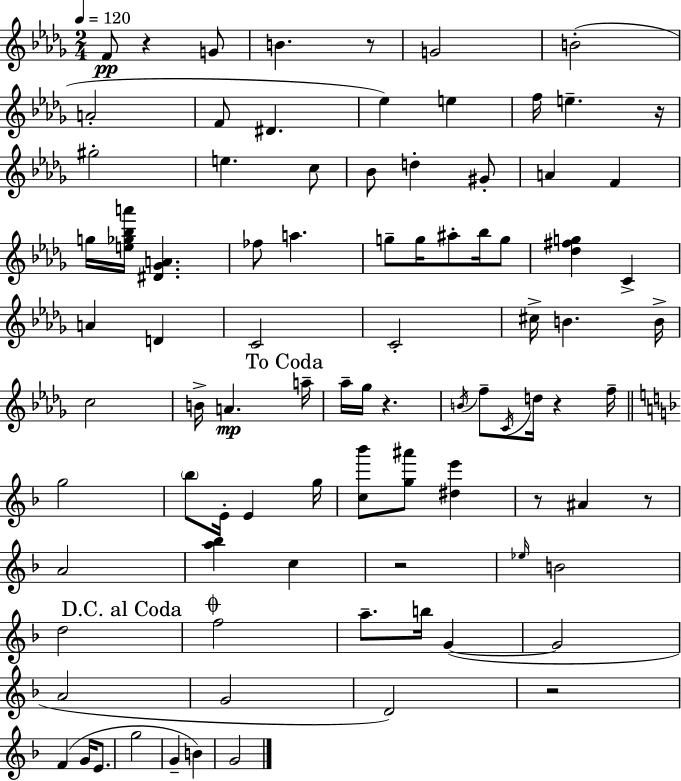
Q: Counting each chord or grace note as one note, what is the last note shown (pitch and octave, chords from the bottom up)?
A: G4